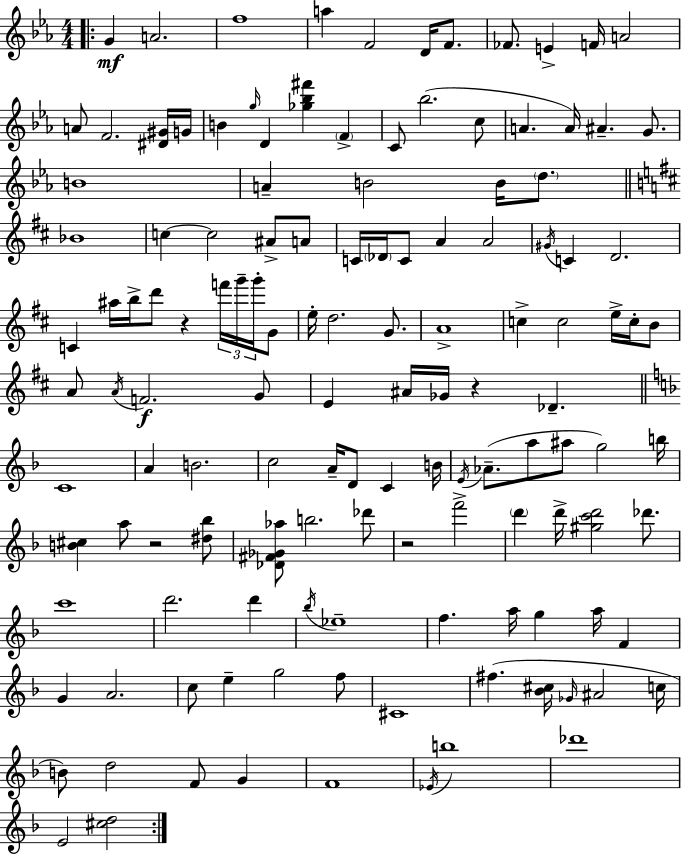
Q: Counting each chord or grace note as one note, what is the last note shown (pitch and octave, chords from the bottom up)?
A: [C#5,D5]